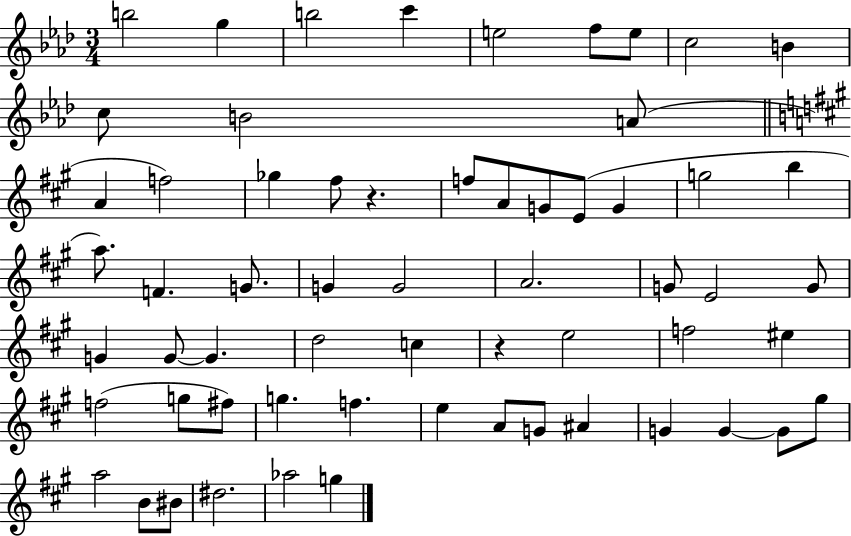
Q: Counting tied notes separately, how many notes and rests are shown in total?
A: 61